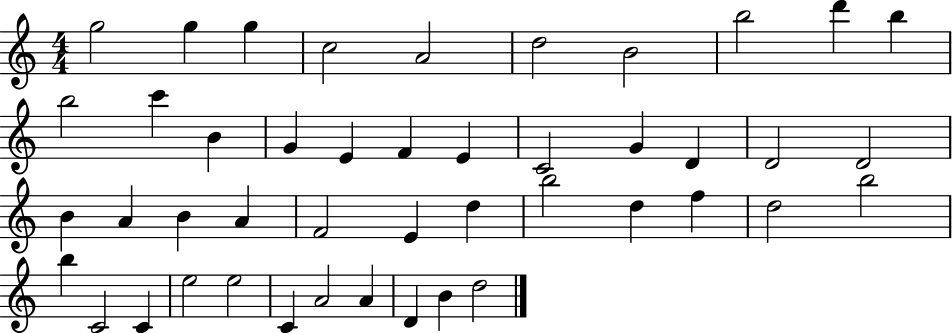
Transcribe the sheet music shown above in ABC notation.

X:1
T:
M:4/4
L:1/8
K:C
g4 g2 g2 | c4 A4 | d4 B4 | b4 d'2 b2 |
b4 c'2 B2 | G2 E2 F2 E2 | C4 G2 D2 | D4 D4 |
B2 A2 B2 A2 | F4 E2 d2 | b4 d2 f2 | d4 b4 |
b2 C4 C2 | e4 e4 | C2 A4 A2 | D2 B2 d4 |]